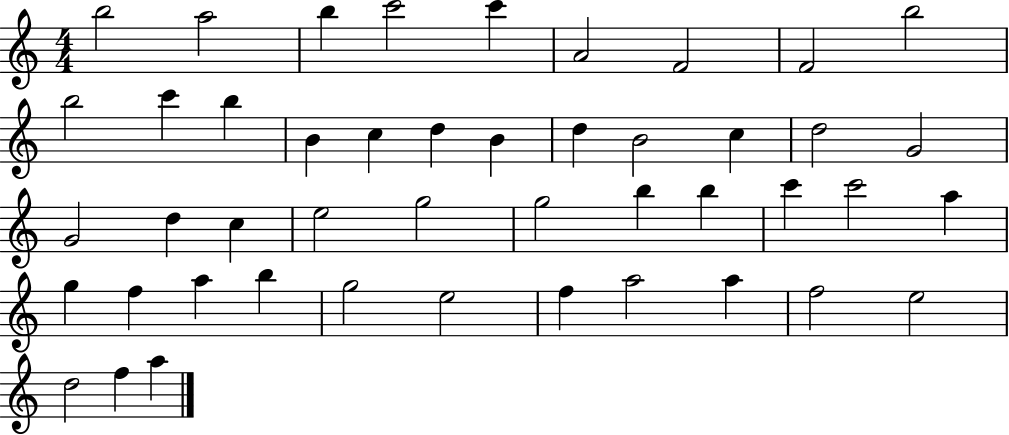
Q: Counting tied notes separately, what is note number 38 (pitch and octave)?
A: E5